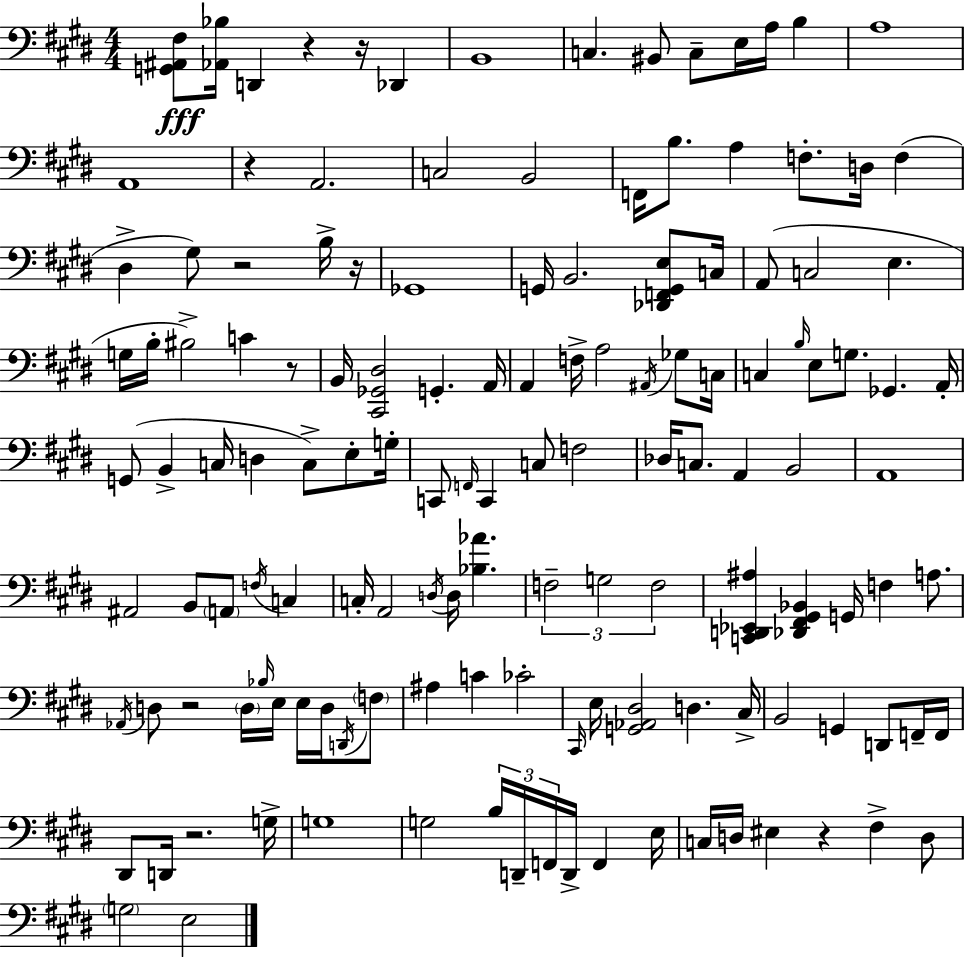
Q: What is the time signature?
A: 4/4